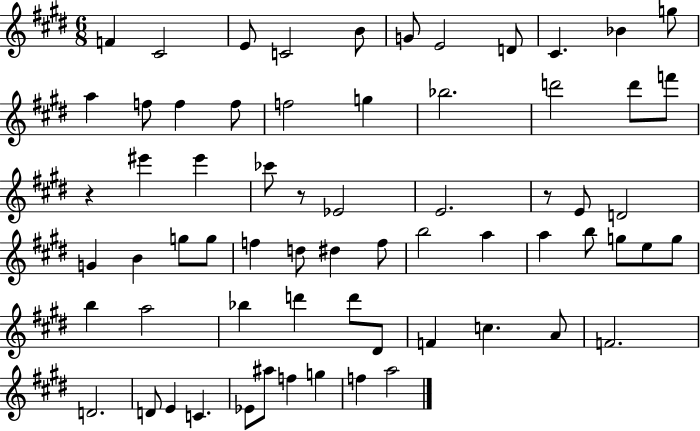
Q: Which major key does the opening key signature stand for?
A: E major